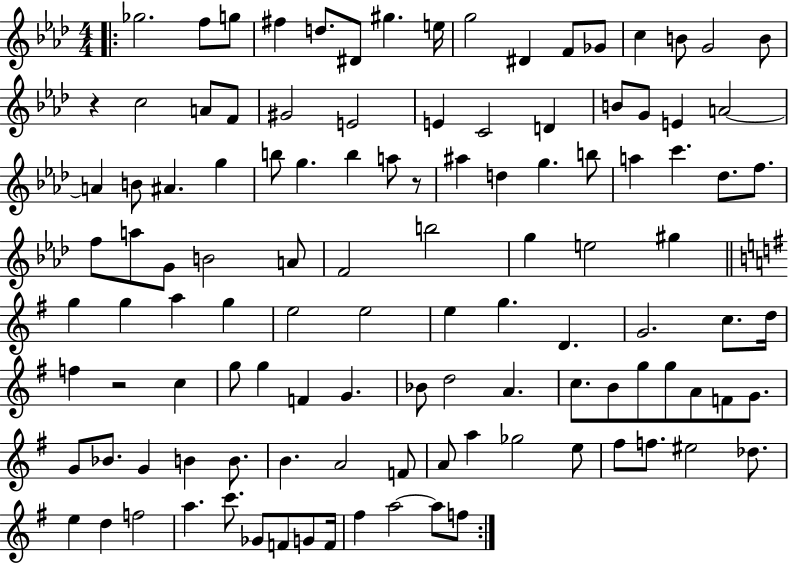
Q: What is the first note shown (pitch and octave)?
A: Gb5